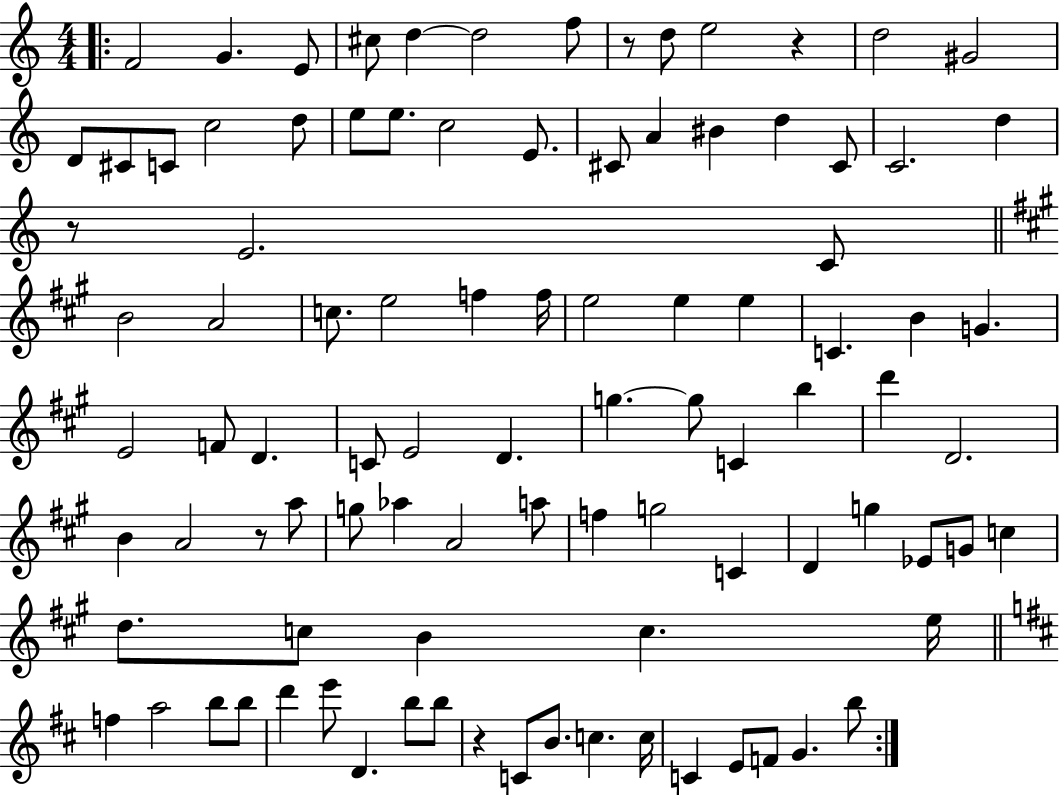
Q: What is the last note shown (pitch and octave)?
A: B5